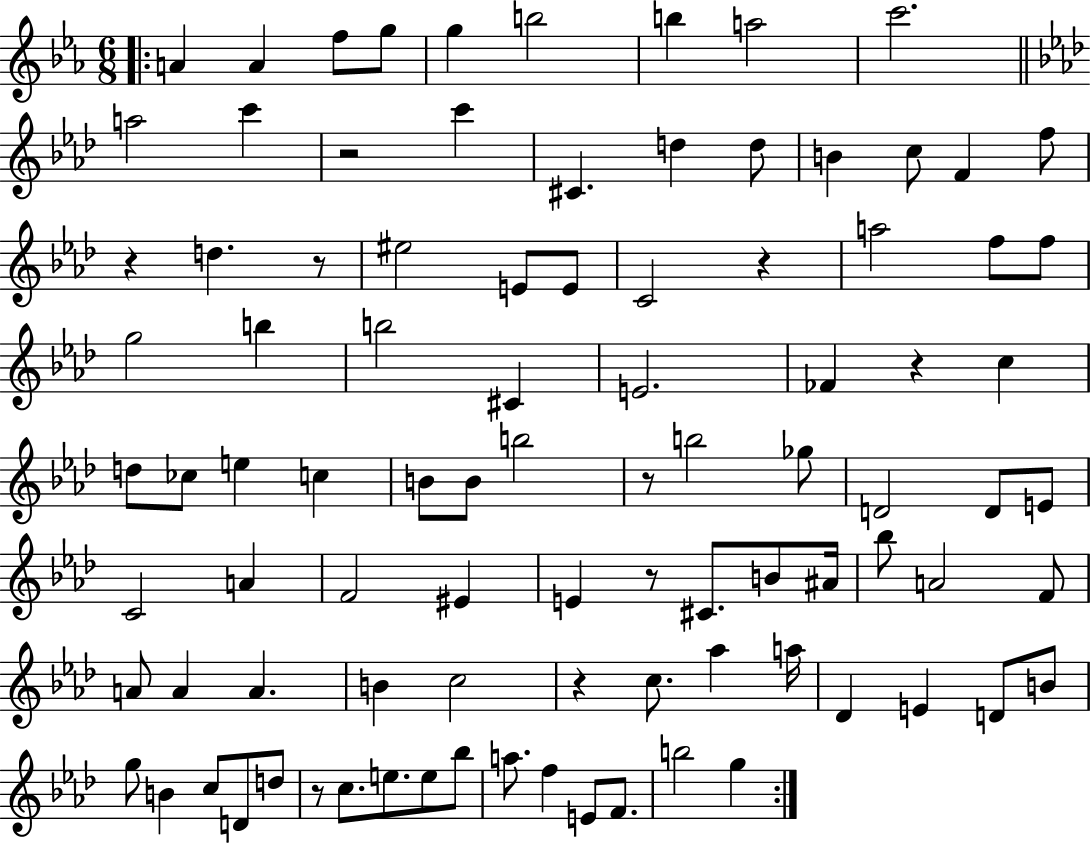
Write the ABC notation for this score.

X:1
T:
M:6/8
L:1/8
K:Eb
|: =A2 =A2 f g | g2 =b4 | =b2 =a4 | c'6 ||
K:Ab
=a4 c'2 | z4 c'2 | ^C3 =d2 =d | =B2 c F2 f |
z2 =d3 z | ^e4 =E =E | C4 z2 | =a4 f f |
g4 =b2 | =b4 ^C2 | =E6 | _F2 z2 c2 |
=d _c =e2 =c2 | =B =B =b4 | z =b4 _g | =D4 =D =E |
C4 =A2 | F4 ^E2 | =E2 z ^C3/2 =B ^A/2 | b =A4 F |
=A =A2 =A3 | =B2 c4 | z2 c3/2 a2 =a/2 | D2 =E2 =D =B |
g =B2 c =D =d | z c3/2 =e3/2 =e b | =a3/2 f2 =E F3/2 | =b4 g2 :|